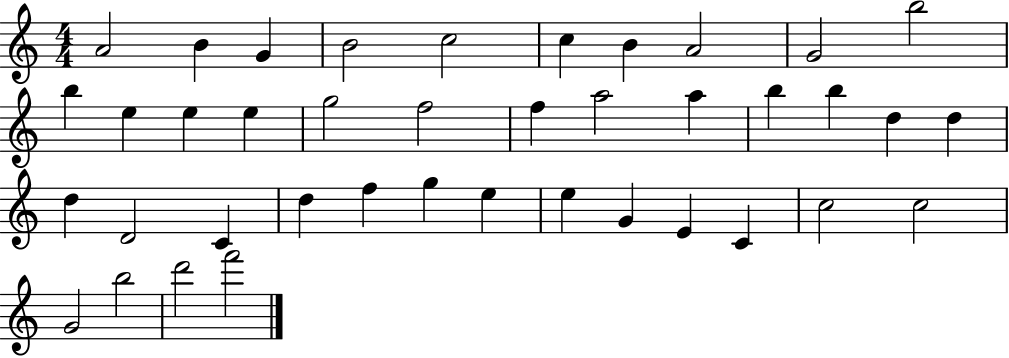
{
  \clef treble
  \numericTimeSignature
  \time 4/4
  \key c \major
  a'2 b'4 g'4 | b'2 c''2 | c''4 b'4 a'2 | g'2 b''2 | \break b''4 e''4 e''4 e''4 | g''2 f''2 | f''4 a''2 a''4 | b''4 b''4 d''4 d''4 | \break d''4 d'2 c'4 | d''4 f''4 g''4 e''4 | e''4 g'4 e'4 c'4 | c''2 c''2 | \break g'2 b''2 | d'''2 f'''2 | \bar "|."
}